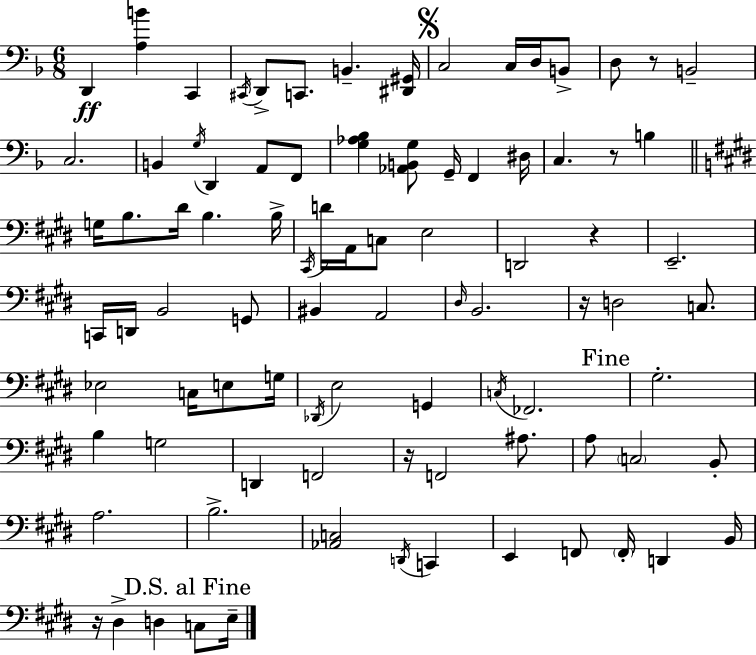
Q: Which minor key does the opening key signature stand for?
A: D minor